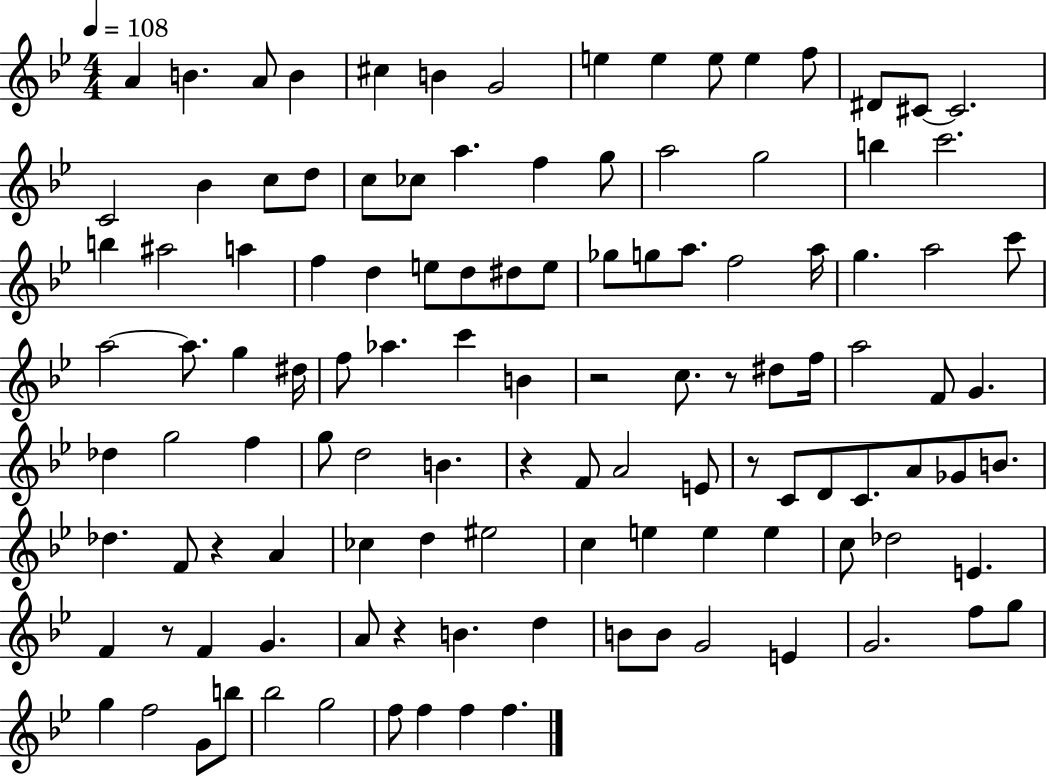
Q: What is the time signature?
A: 4/4